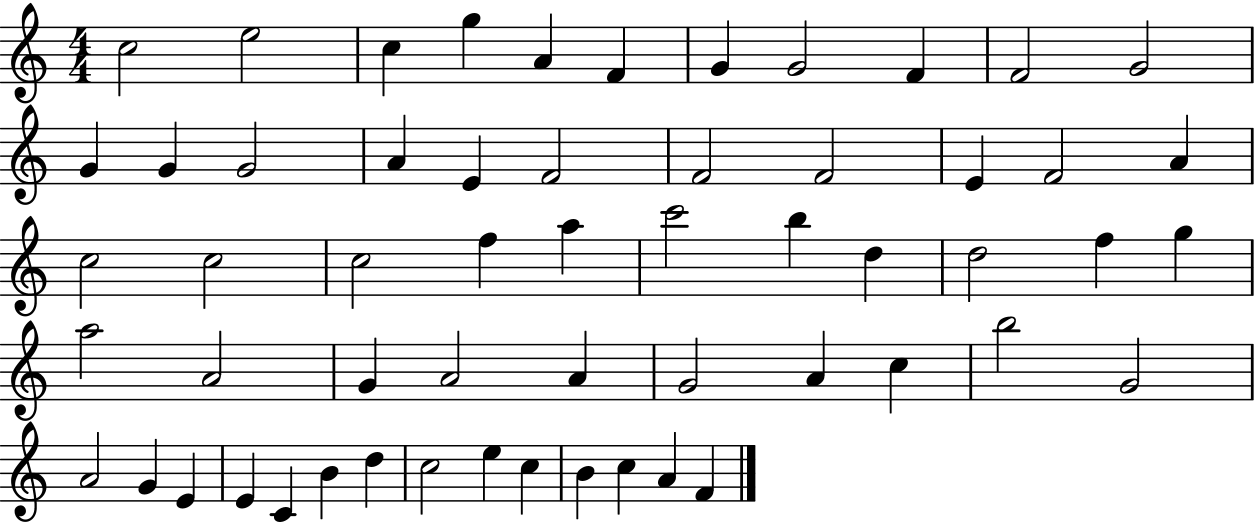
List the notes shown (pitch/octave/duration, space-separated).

C5/h E5/h C5/q G5/q A4/q F4/q G4/q G4/h F4/q F4/h G4/h G4/q G4/q G4/h A4/q E4/q F4/h F4/h F4/h E4/q F4/h A4/q C5/h C5/h C5/h F5/q A5/q C6/h B5/q D5/q D5/h F5/q G5/q A5/h A4/h G4/q A4/h A4/q G4/h A4/q C5/q B5/h G4/h A4/h G4/q E4/q E4/q C4/q B4/q D5/q C5/h E5/q C5/q B4/q C5/q A4/q F4/q